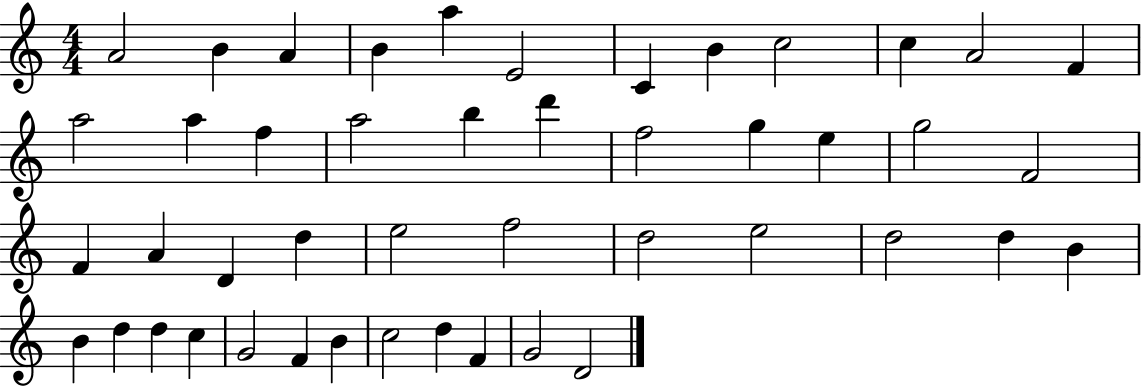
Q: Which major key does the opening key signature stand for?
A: C major